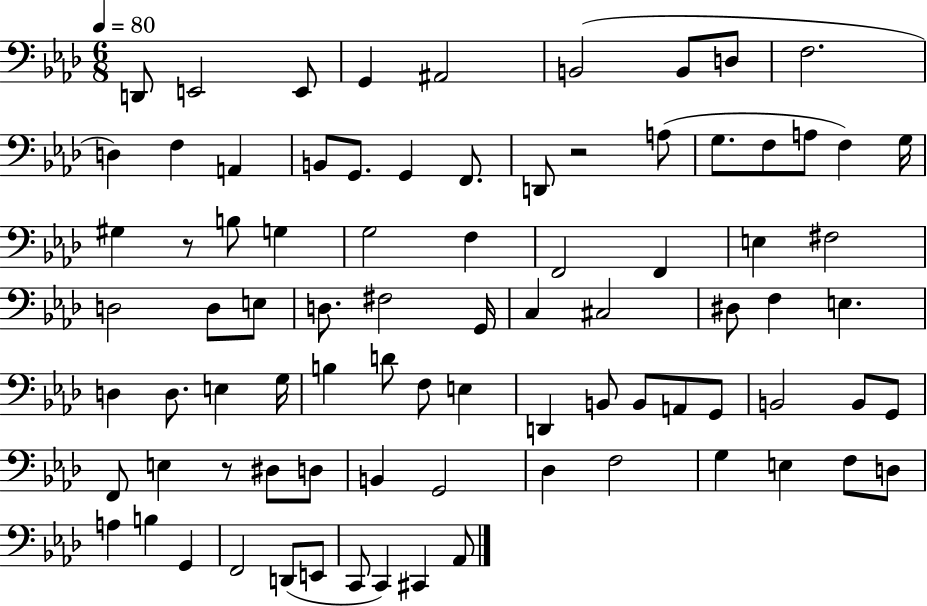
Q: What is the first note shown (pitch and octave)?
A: D2